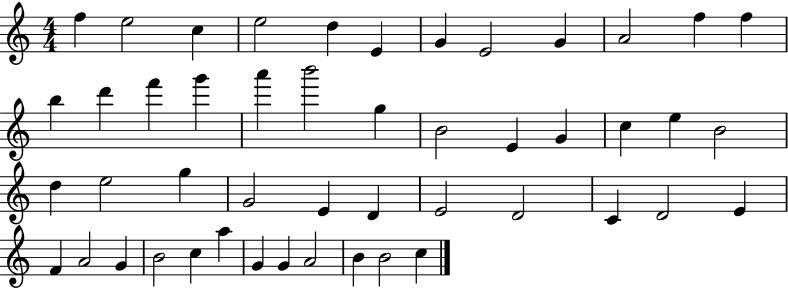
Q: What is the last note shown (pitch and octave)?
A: C5